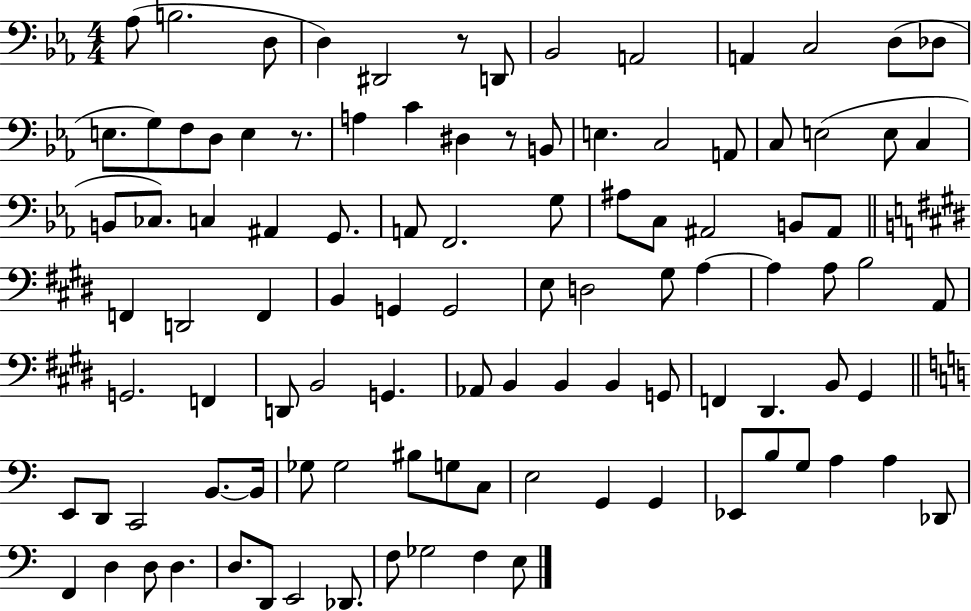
{
  \clef bass
  \numericTimeSignature
  \time 4/4
  \key ees \major
  aes8( b2. d8 | d4) dis,2 r8 d,8 | bes,2 a,2 | a,4 c2 d8( des8 | \break e8. g8) f8 d8 e4 r8. | a4 c'4 dis4 r8 b,8 | e4. c2 a,8 | c8 e2( e8 c4 | \break b,8 ces8.) c4 ais,4 g,8. | a,8 f,2. g8 | ais8 c8 ais,2 b,8 ais,8 | \bar "||" \break \key e \major f,4 d,2 f,4 | b,4 g,4 g,2 | e8 d2 gis8 a4~ | a4 a8 b2 a,8 | \break g,2. f,4 | d,8 b,2 g,4. | aes,8 b,4 b,4 b,4 g,8 | f,4 dis,4. b,8 gis,4 | \break \bar "||" \break \key c \major e,8 d,8 c,2 b,8.~ b,16 | ges8 ges2 bis8 g8 c8 | e2 g,4 g,4 | ees,8 b8 g8 a4 a4 des,8 | \break f,4 d4 d8 d4. | d8. d,8 e,2 des,8. | f8 ges2 f4 e8 | \bar "|."
}